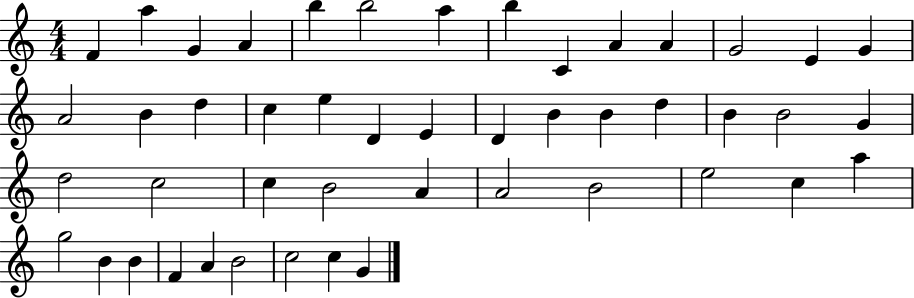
X:1
T:
M:4/4
L:1/8
K:C
F2 a2 G2 A2 | b2 b4 a2 | b2 C2 A2 A2 | G4 E2 G2 |
A4 B2 d2 | c2 e2 D2 E2 | D2 B2 B2 d2 | B2 B4 G2 |
d4 c4 | c2 B4 A2 | A4 B4 | e4 c2 a2 |
g4 B2 B2 | F2 A2 B4 | c4 c2 G2 |]